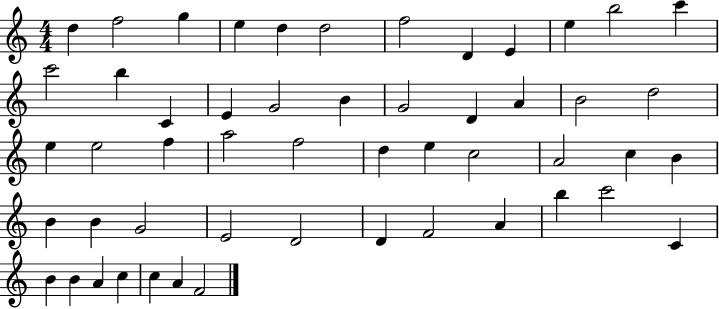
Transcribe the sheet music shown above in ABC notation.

X:1
T:
M:4/4
L:1/8
K:C
d2 f4 g2 | e2 d2 d4 | f4 D2 E2 | e2 b4 c'2 |
c'4 b2 C2 | E2 G4 B2 | G4 D2 A2 | B4 d4 |
e2 e4 f2 | a4 f4 | d2 e2 c4 | A4 c2 B2 |
B2 B2 G4 | E4 D4 | D2 F4 A2 | b2 c'4 C2 |
B2 B2 A2 c2 | c2 A2 F4 |]